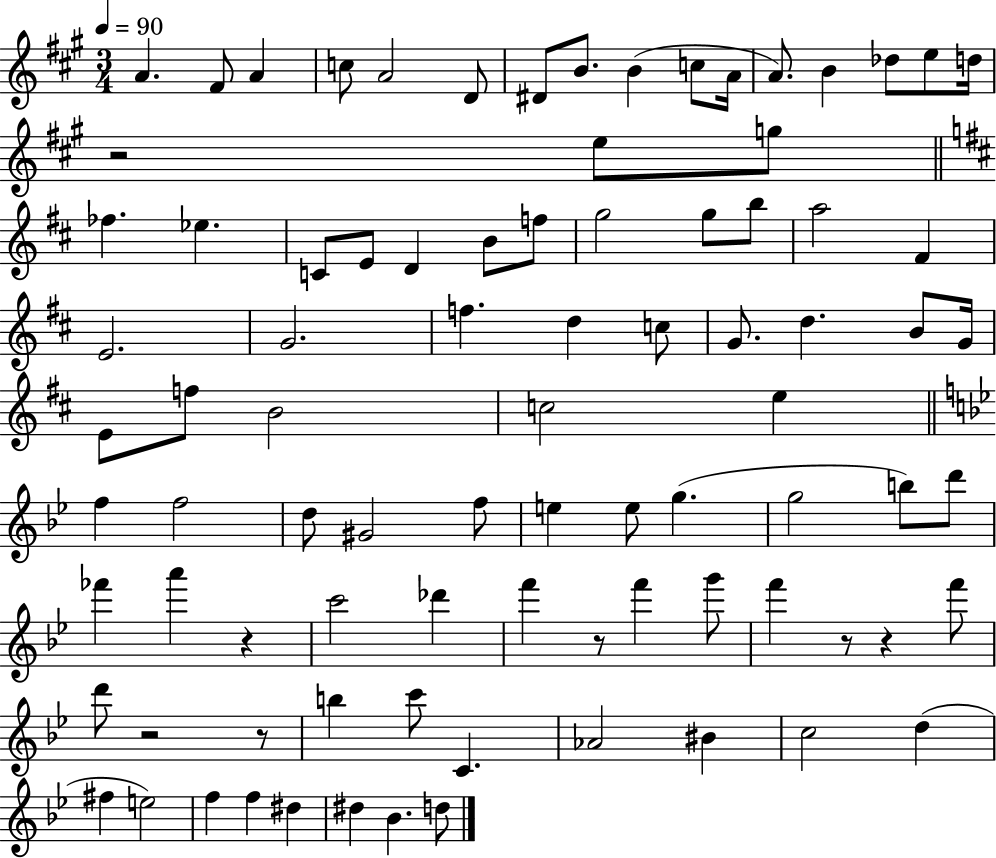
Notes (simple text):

A4/q. F#4/e A4/q C5/e A4/h D4/e D#4/e B4/e. B4/q C5/e A4/s A4/e. B4/q Db5/e E5/e D5/s R/h E5/e G5/e Fb5/q. Eb5/q. C4/e E4/e D4/q B4/e F5/e G5/h G5/e B5/e A5/h F#4/q E4/h. G4/h. F5/q. D5/q C5/e G4/e. D5/q. B4/e G4/s E4/e F5/e B4/h C5/h E5/q F5/q F5/h D5/e G#4/h F5/e E5/q E5/e G5/q. G5/h B5/e D6/e Fb6/q A6/q R/q C6/h Db6/q F6/q R/e F6/q G6/e F6/q R/e R/q F6/e D6/e R/h R/e B5/q C6/e C4/q. Ab4/h B#4/q C5/h D5/q F#5/q E5/h F5/q F5/q D#5/q D#5/q Bb4/q. D5/e